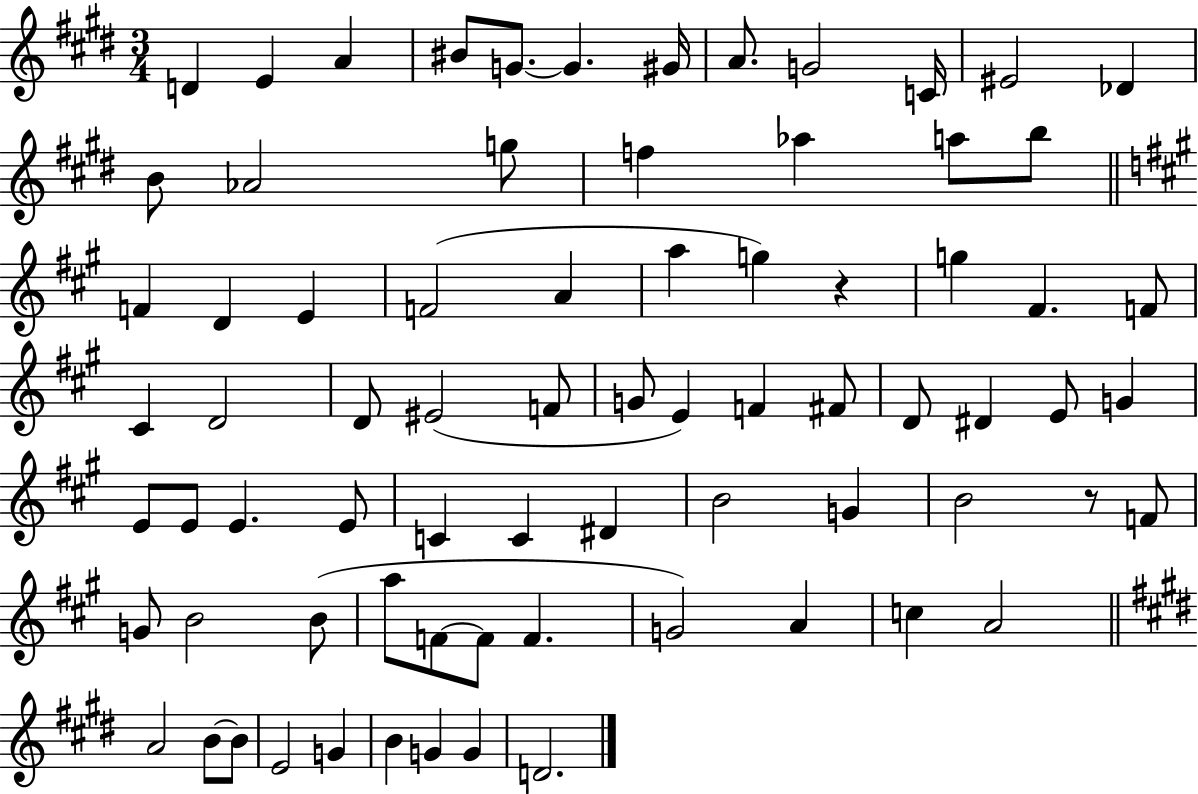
{
  \clef treble
  \numericTimeSignature
  \time 3/4
  \key e \major
  d'4 e'4 a'4 | bis'8 g'8.~ g'4. gis'16 | a'8. g'2 c'16 | eis'2 des'4 | \break b'8 aes'2 g''8 | f''4 aes''4 a''8 b''8 | \bar "||" \break \key a \major f'4 d'4 e'4 | f'2( a'4 | a''4 g''4) r4 | g''4 fis'4. f'8 | \break cis'4 d'2 | d'8 eis'2( f'8 | g'8 e'4) f'4 fis'8 | d'8 dis'4 e'8 g'4 | \break e'8 e'8 e'4. e'8 | c'4 c'4 dis'4 | b'2 g'4 | b'2 r8 f'8 | \break g'8 b'2 b'8( | a''8 f'8~ f'8 f'4. | g'2) a'4 | c''4 a'2 | \break \bar "||" \break \key e \major a'2 b'8~ b'8 | e'2 g'4 | b'4 g'4 g'4 | d'2. | \break \bar "|."
}